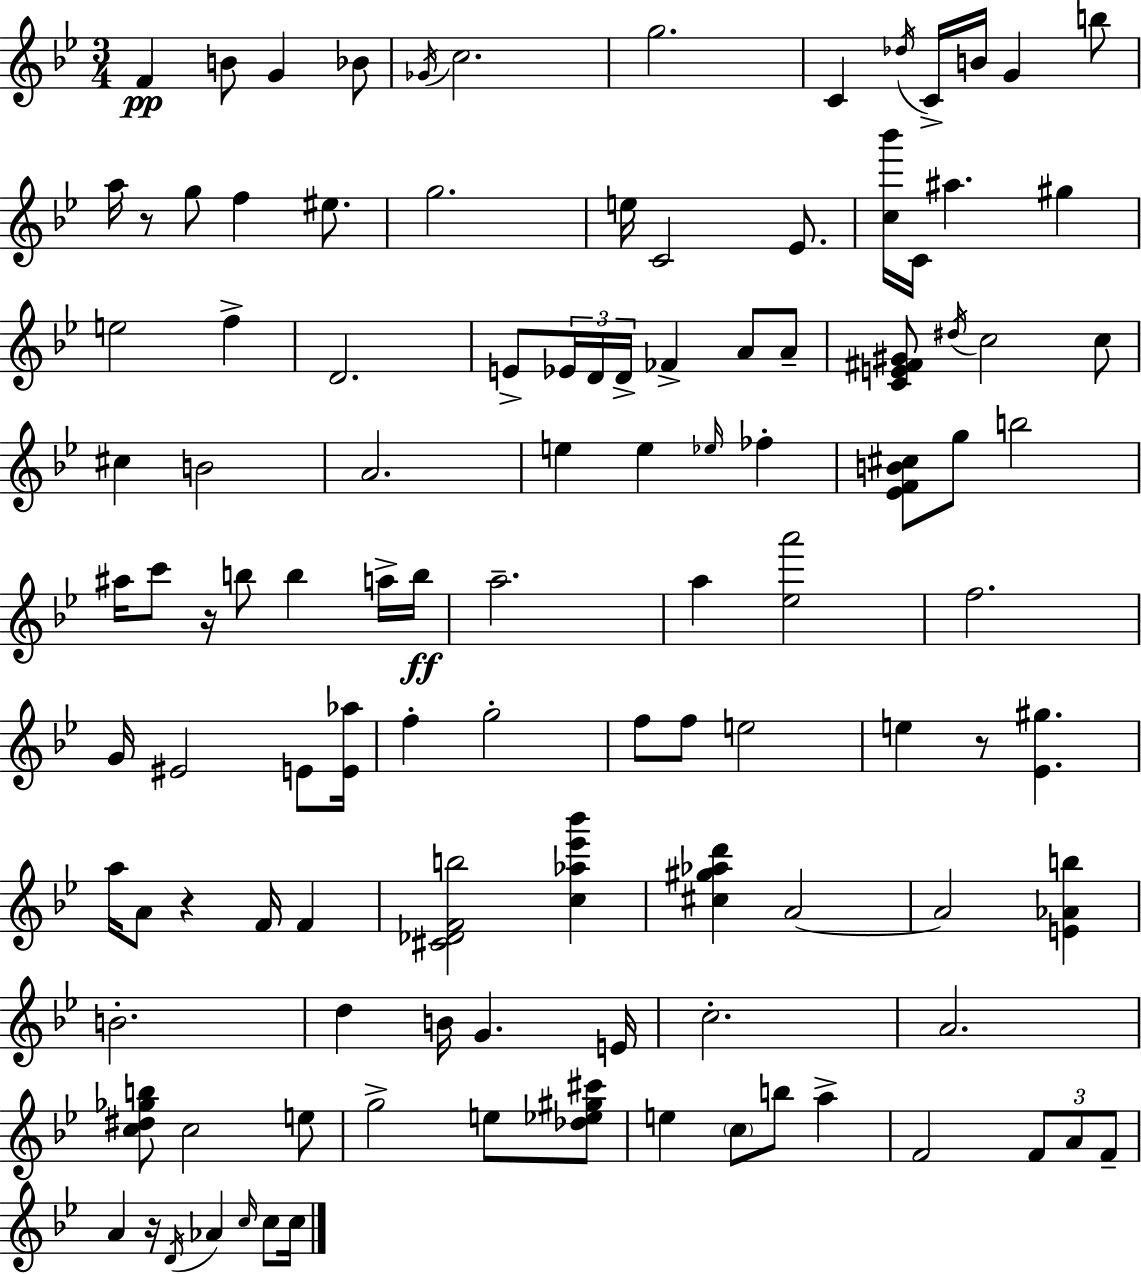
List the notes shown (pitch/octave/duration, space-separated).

F4/q B4/e G4/q Bb4/e {Gb4/s} C5/h. G5/h. C4/q {Db5/s} C4/s B4/s G4/q B5/e A5/s R/e G5/e F5/q E#5/e. G5/h. E5/s C4/h Eb4/e. [C5,Bb6]/s C4/s A#5/q. G#5/q E5/h F5/q D4/h. E4/e 3(Eb4/s D4/s D4/s) Fb4/q A4/e A4/e [C4,E4,F#4,G#4]/e {D#5/s} C5/h C5/e C#5/q B4/h A4/h. E5/q E5/q {Eb5/s} Fb5/q [Eb4,F4,B4,C#5]/e G5/e B5/h A#5/s C6/e R/s B5/e B5/q A5/s B5/s A5/h. A5/q [Eb5,A6]/h F5/h. G4/s E#4/h E4/e [E4,Ab5]/s F5/q G5/h F5/e F5/e E5/h E5/q R/e [Eb4,G#5]/q. A5/s A4/e R/q F4/s F4/q [C#4,Db4,F4,B5]/h [C5,Ab5,Eb6,Bb6]/q [C#5,G#5,Ab5,D6]/q A4/h A4/h [E4,Ab4,B5]/q B4/h. D5/q B4/s G4/q. E4/s C5/h. A4/h. [C5,D#5,Gb5,B5]/e C5/h E5/e G5/h E5/e [Db5,Eb5,G#5,C#6]/e E5/q C5/e B5/e A5/q F4/h 3(F4/e A4/e F4/e) A4/q R/s {D4/s} Ab4/q {C5/s} C5/e C5/s